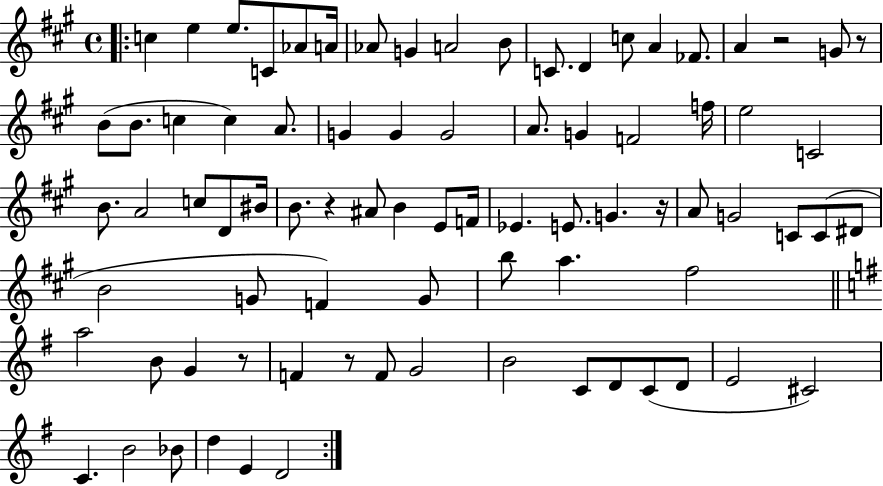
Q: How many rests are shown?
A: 6